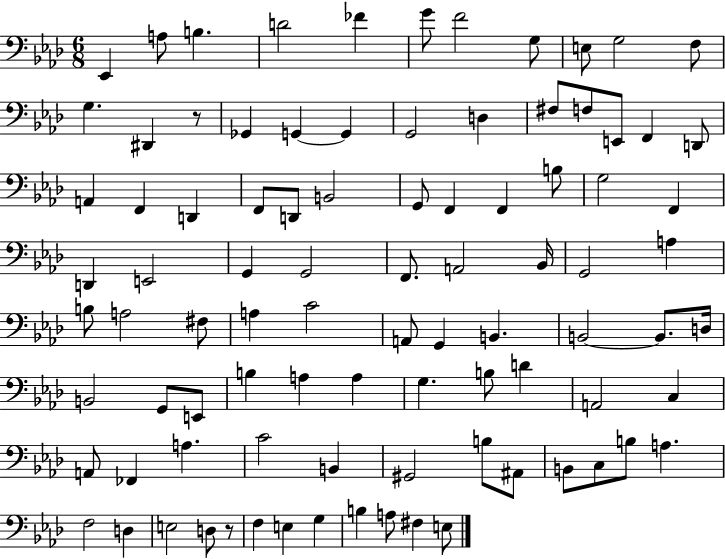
Eb2/q A3/e B3/q. D4/h Fb4/q G4/e F4/h G3/e E3/e G3/h F3/e G3/q. D#2/q R/e Gb2/q G2/q G2/q G2/h D3/q F#3/e F3/e E2/e F2/q D2/e A2/q F2/q D2/q F2/e D2/e B2/h G2/e F2/q F2/q B3/e G3/h F2/q D2/q E2/h G2/q G2/h F2/e. A2/h Bb2/s G2/h A3/q B3/e A3/h F#3/e A3/q C4/h A2/e G2/q B2/q. B2/h B2/e. D3/s B2/h G2/e E2/e B3/q A3/q A3/q G3/q. B3/e D4/q A2/h C3/q A2/e Fb2/q A3/q. C4/h B2/q G#2/h B3/e A#2/e B2/e C3/e B3/e A3/q. F3/h D3/q E3/h D3/e R/e F3/q E3/q G3/q B3/q A3/e F#3/q E3/e